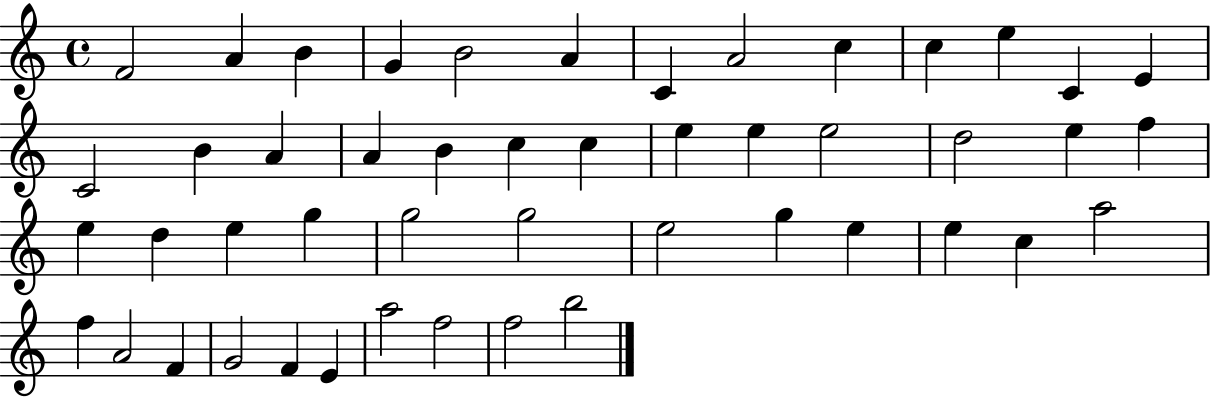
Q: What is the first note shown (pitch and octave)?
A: F4